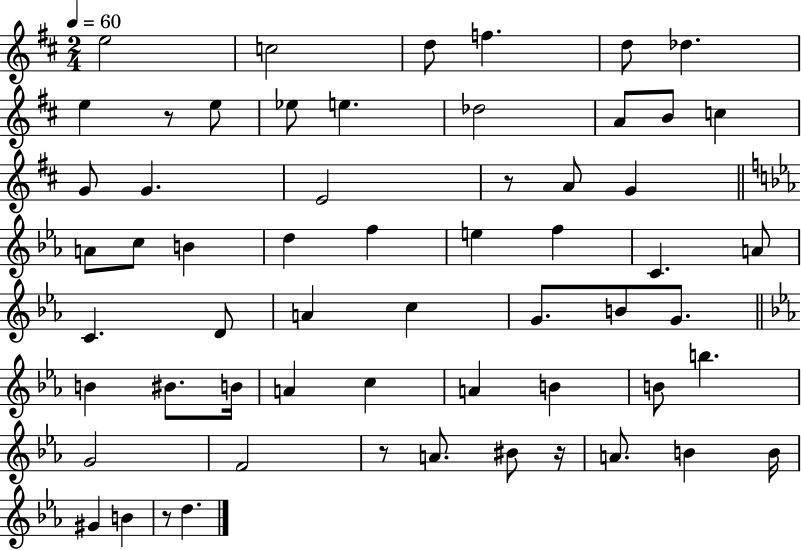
X:1
T:
M:2/4
L:1/8
Q:1/4=60
K:D
e4 | =c4 | d =f3 | d _d3 |
e2 z e | _e =e3 | _d4 | A B =c2 |
G G3 | E4 | z A G2 ||
K:Cm
=A c =B2 | d2 f2 | =e2 f2 | C3 =A |
C3 D | =A2 c2 | G3/2 =B G3/2 ||
K:Cm
=B2 ^B3/2 =B/2 | =A2 c2 | =A2 =B2 | =B =b3 |
G4 | F4 | z =A3/2 ^B z/2 | =A3/2 =B2 =B/2 |
^G2 =B2 | z d3 |]